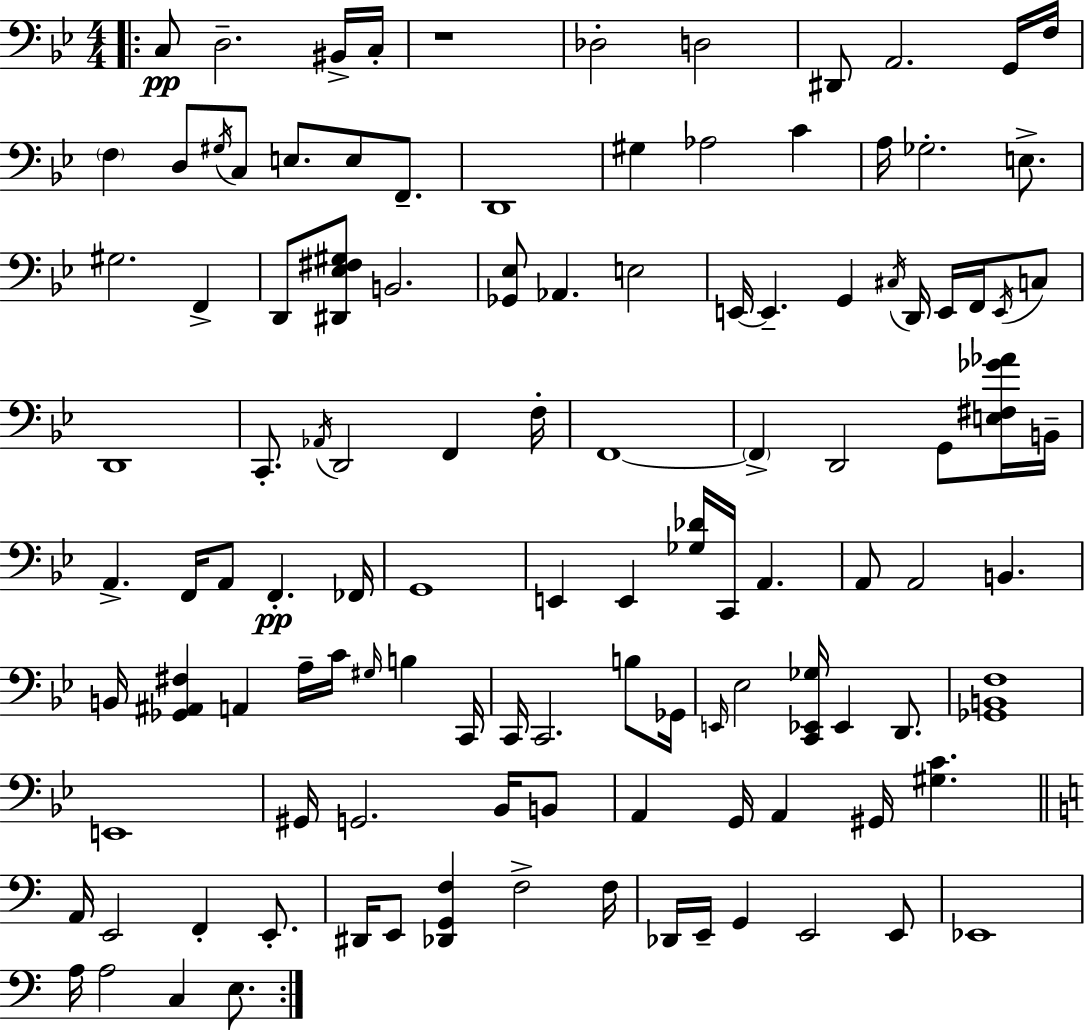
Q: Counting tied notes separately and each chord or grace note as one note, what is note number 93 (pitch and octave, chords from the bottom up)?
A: A2